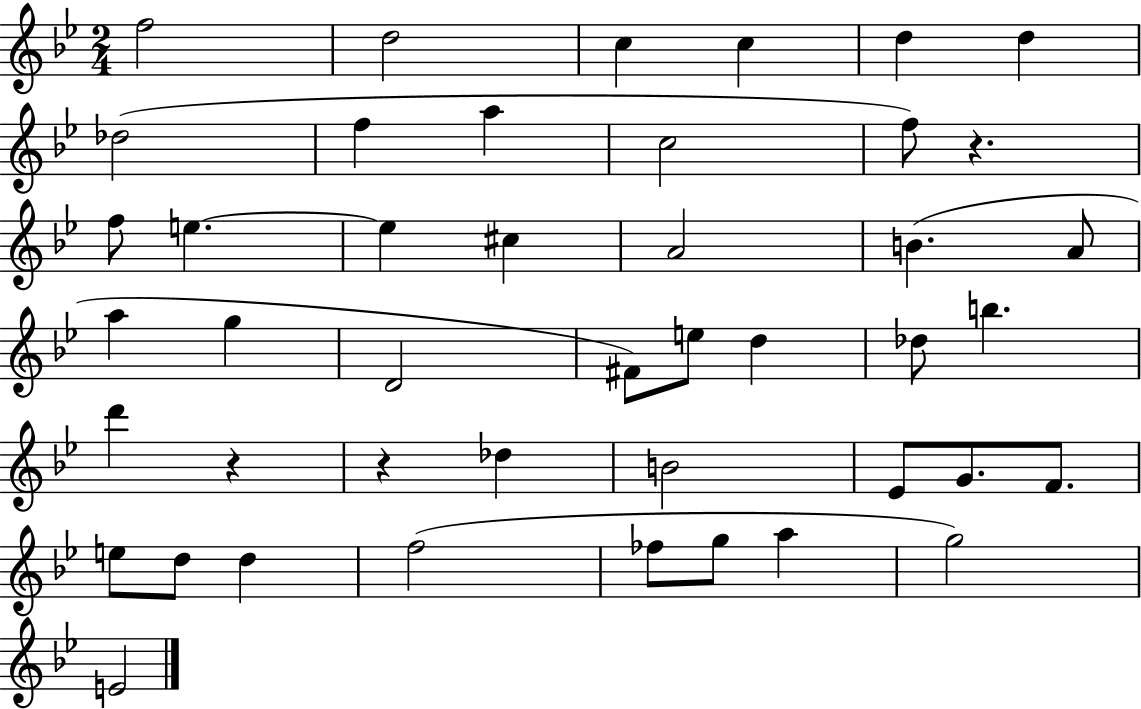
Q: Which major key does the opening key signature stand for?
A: Bb major